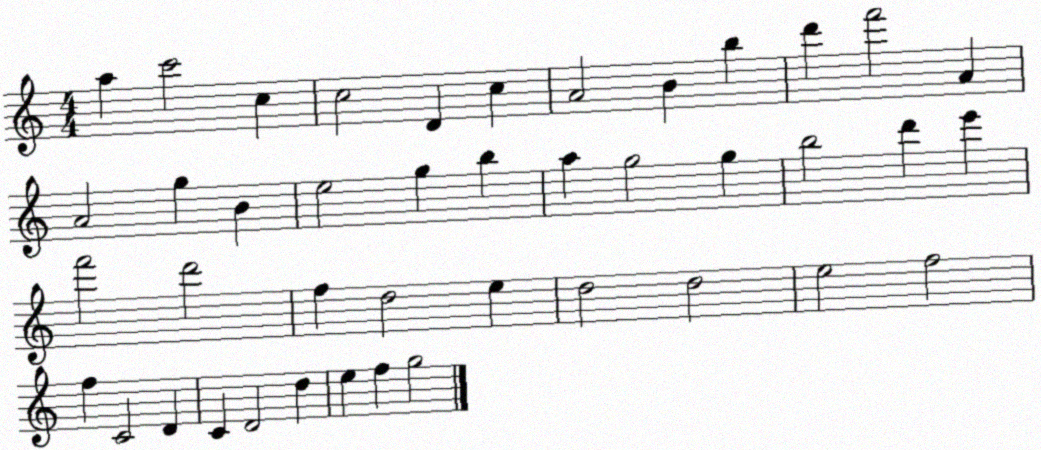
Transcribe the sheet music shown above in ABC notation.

X:1
T:
M:4/4
L:1/8
K:C
a2 c'4 c2 | c4 D2 c2 | A4 B2 b2 | d'2 f'4 A2 |
A4 g2 B2 | e4 g2 b2 | a2 g4 g2 | b4 d'2 e'2 |
f'4 d'4 | f2 d4 e2 | d4 d4 | e4 f4 |
f2 C4 D2 | C2 D4 d2 | e2 f2 g4 |]